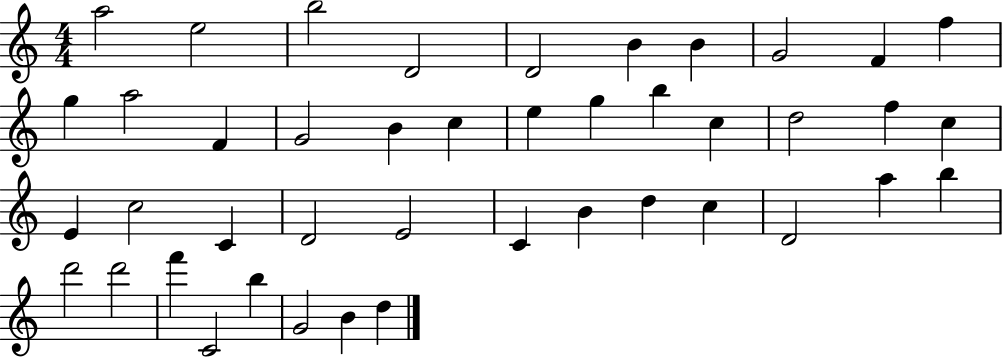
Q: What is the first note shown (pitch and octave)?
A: A5